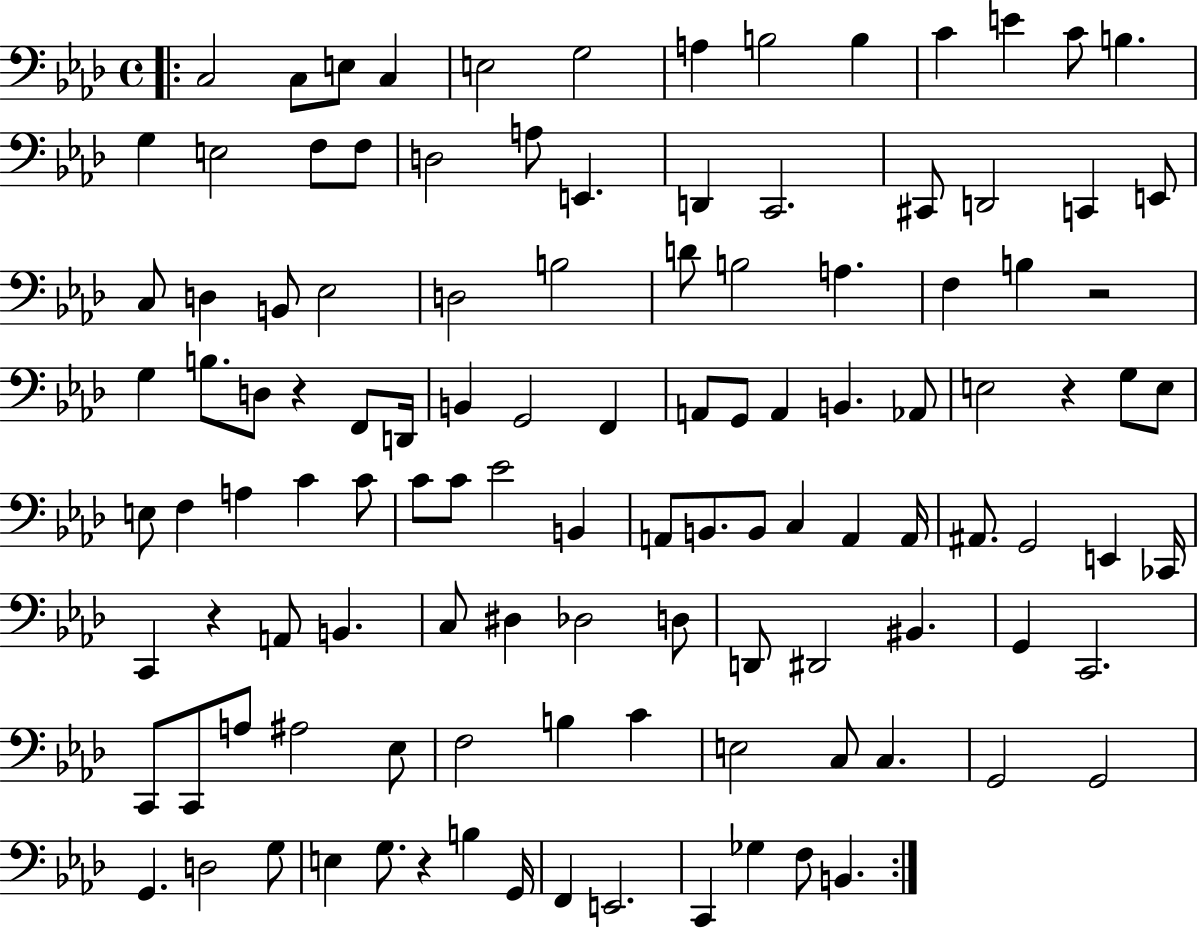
X:1
T:
M:C
L:1/8
K:Ab clef=bass
|: C,4 C, =E, C,2 | =E,4 G,4 | =A,2 =B,4 =B,2 | C2 =E2 C =B,3 |
G,2 =E,4 F, F, | =D,4 =A, =E,,3 | =D,,2 C,,6 | ^C,, =D,,4 =C,,2 =E,, |
C, =D,2 =B,, E,4 | =D,4 =B,4 | =D =B,4 =A,3 | F,2 =B,2 z4 |
G,2 =B,3/2 =D, z2 F,, =D,,/2 | =B,,2 G,,4 F,,2 | =A,, G,, =A,,2 =B,,3 _A,, | =E,4 z2 G, =E, |
=E, F,2 =A,2 C2 C | C C E4 =B,,2 | =A,, =B,,3/2 =B,, C,2 =A,,2 =A,,/2 | ^A,,3/2 G,,4 =E,,2 _C,,/2 |
C,,2 z2 =A,, =B,,3 | C, ^D,2 _D,4 =D, | =D,, ^D,,4 ^B,,3 | G,,2 C,,6 |
C,, C,, =A, ^A,4 E, | F,4 =B,2 C2 | =E,4 C, C,3 | G,,4 G,,4 |
G,,3 =D,4 G, | =E,2 G,3/2 z2 =B,2 G,,/2 | F,,2 =E,,6 | C,,2 _G,2 F, =B,,3 :|